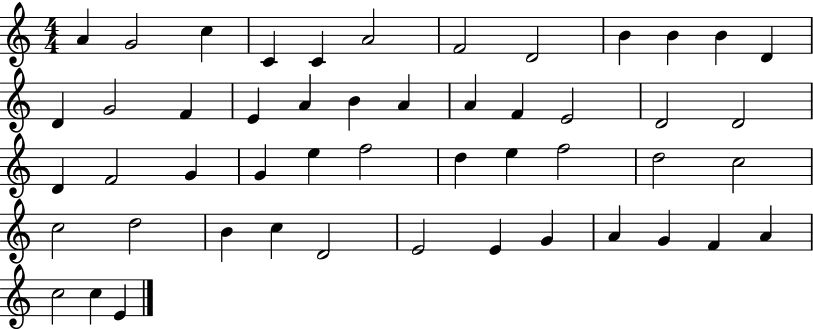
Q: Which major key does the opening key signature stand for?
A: C major